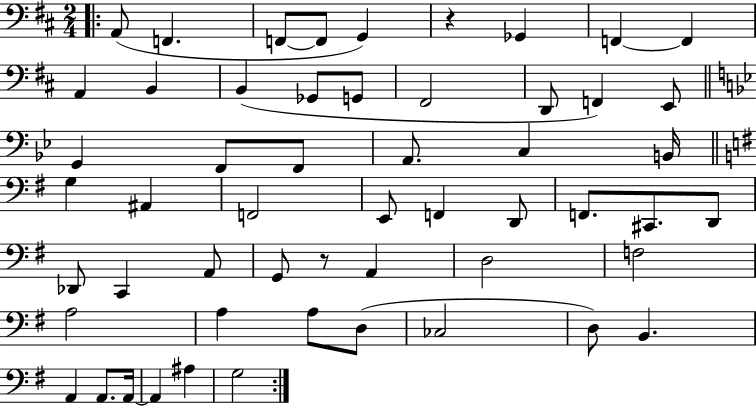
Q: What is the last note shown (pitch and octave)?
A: G3